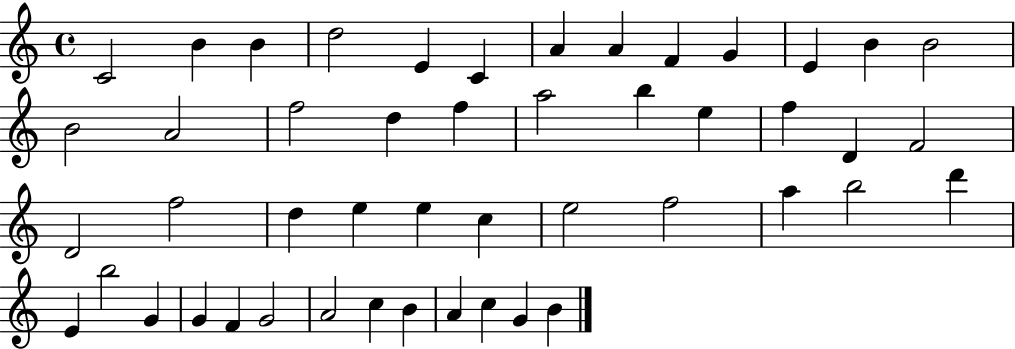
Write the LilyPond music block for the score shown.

{
  \clef treble
  \time 4/4
  \defaultTimeSignature
  \key c \major
  c'2 b'4 b'4 | d''2 e'4 c'4 | a'4 a'4 f'4 g'4 | e'4 b'4 b'2 | \break b'2 a'2 | f''2 d''4 f''4 | a''2 b''4 e''4 | f''4 d'4 f'2 | \break d'2 f''2 | d''4 e''4 e''4 c''4 | e''2 f''2 | a''4 b''2 d'''4 | \break e'4 b''2 g'4 | g'4 f'4 g'2 | a'2 c''4 b'4 | a'4 c''4 g'4 b'4 | \break \bar "|."
}